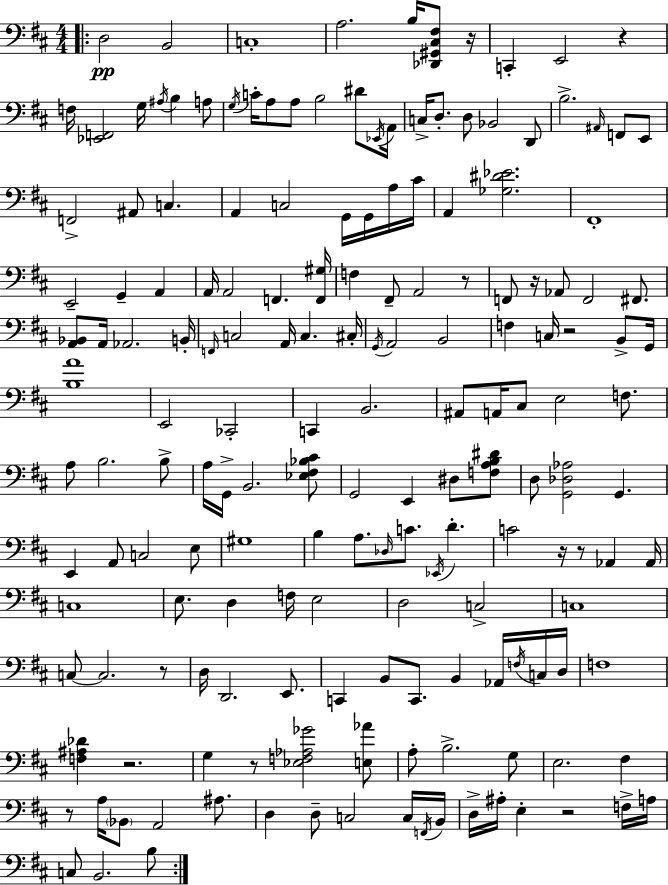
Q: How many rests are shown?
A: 12